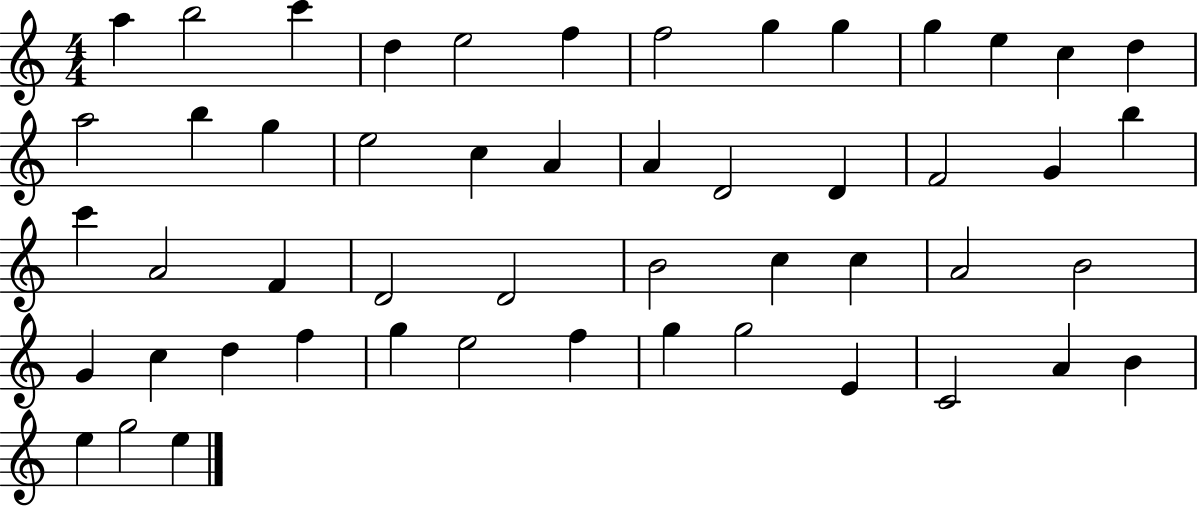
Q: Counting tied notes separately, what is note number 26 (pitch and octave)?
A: C6